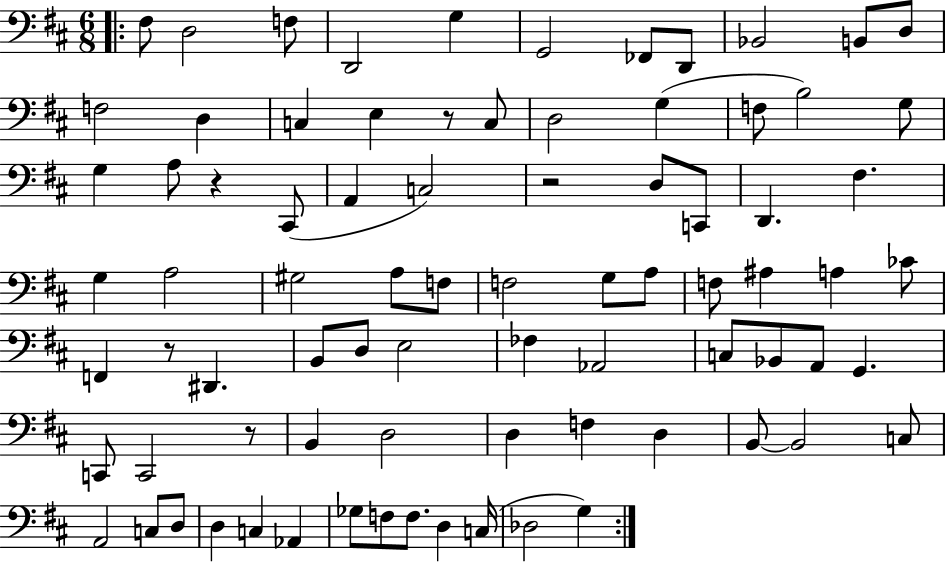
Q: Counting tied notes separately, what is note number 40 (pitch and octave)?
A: A#3